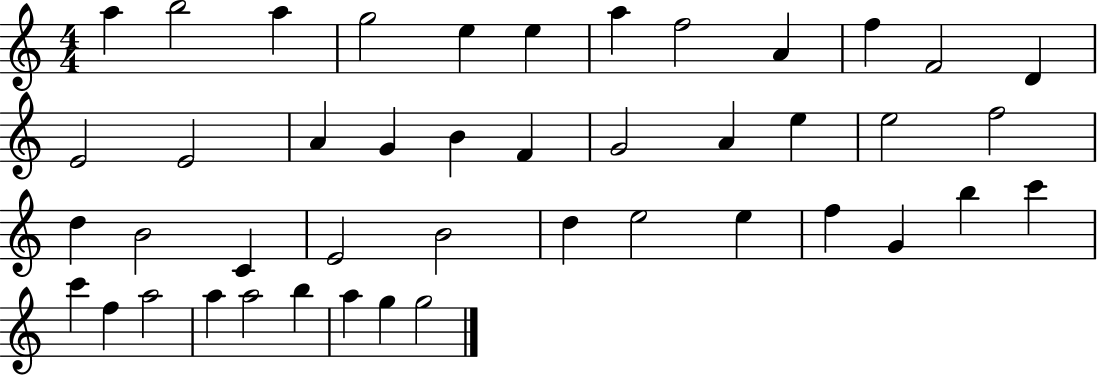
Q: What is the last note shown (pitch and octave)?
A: G5